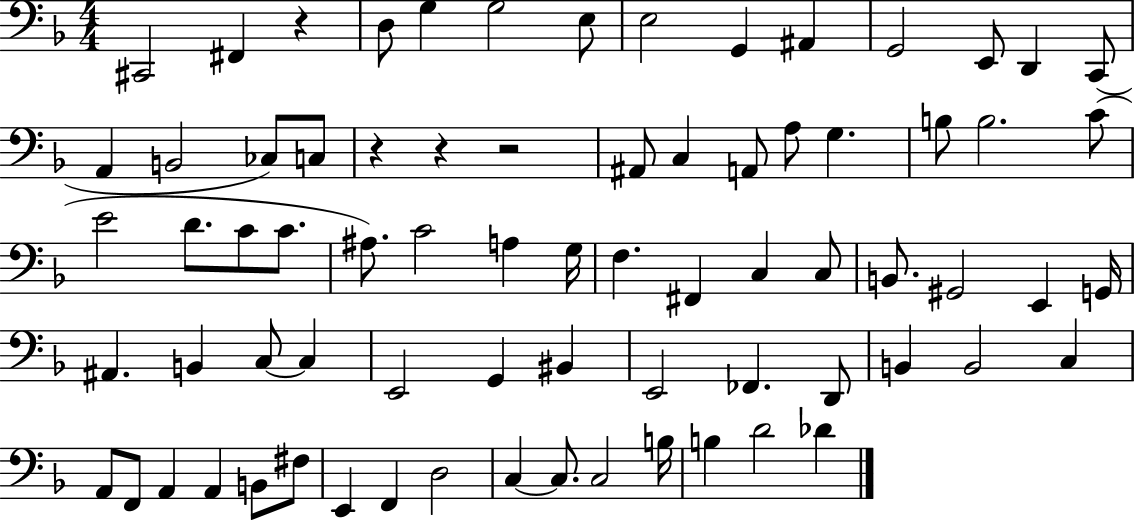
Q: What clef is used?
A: bass